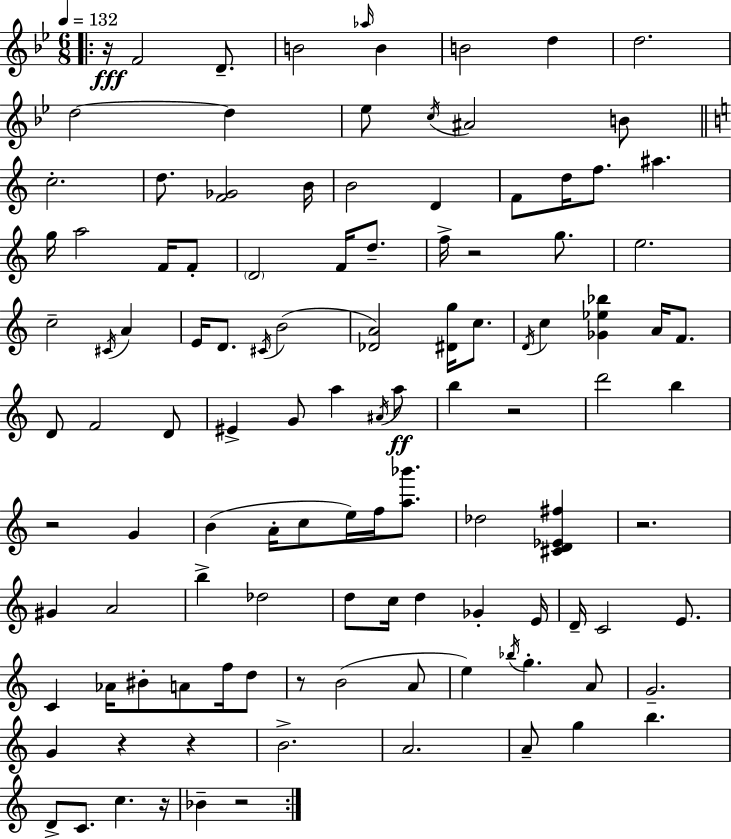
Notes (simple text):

R/s F4/h D4/e. B4/h {Ab5/s} B4/q B4/h D5/q D5/h. D5/h D5/q Eb5/e {C5/s} A#4/h B4/e C5/h. D5/e. [F4,Gb4]/h B4/s B4/h D4/q F4/e D5/s F5/e. A#5/q. G5/s A5/h F4/s F4/e D4/h F4/s D5/e. F5/s R/h G5/e. E5/h. C5/h {C#4/s} A4/q E4/s D4/e. {C#4/s} B4/h [Db4,A4]/h [D#4,G5]/s C5/e. {D4/s} C5/q [Gb4,Eb5,Bb5]/q A4/s F4/e. D4/e F4/h D4/e E#4/q G4/e A5/q {A#4/s} A5/e B5/q R/h D6/h B5/q R/h G4/q B4/q A4/s C5/e E5/s F5/s [A5,Bb6]/e. Db5/h [C#4,D4,Eb4,F#5]/q R/h. G#4/q A4/h B5/q Db5/h D5/e C5/s D5/q Gb4/q E4/s D4/s C4/h E4/e. C4/q Ab4/s B#4/e A4/e F5/s D5/e R/e B4/h A4/e E5/q {Bb5/s} G5/q. A4/e G4/h. G4/q R/q R/q B4/h. A4/h. A4/e G5/q B5/q. D4/e C4/e. C5/q. R/s Bb4/q R/h